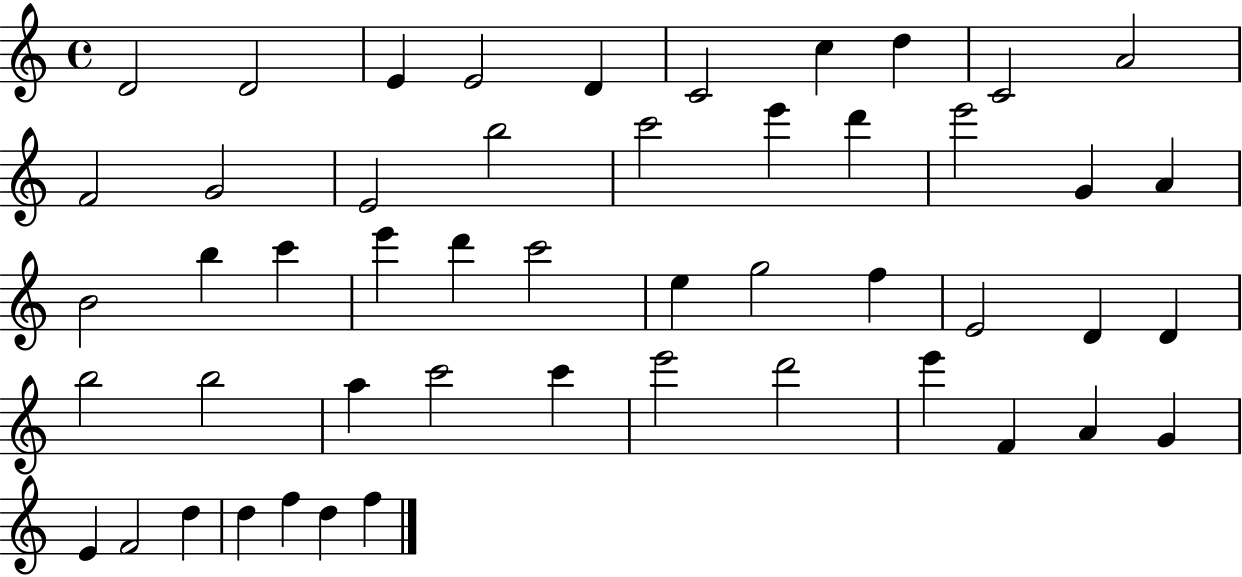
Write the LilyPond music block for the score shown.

{
  \clef treble
  \time 4/4
  \defaultTimeSignature
  \key c \major
  d'2 d'2 | e'4 e'2 d'4 | c'2 c''4 d''4 | c'2 a'2 | \break f'2 g'2 | e'2 b''2 | c'''2 e'''4 d'''4 | e'''2 g'4 a'4 | \break b'2 b''4 c'''4 | e'''4 d'''4 c'''2 | e''4 g''2 f''4 | e'2 d'4 d'4 | \break b''2 b''2 | a''4 c'''2 c'''4 | e'''2 d'''2 | e'''4 f'4 a'4 g'4 | \break e'4 f'2 d''4 | d''4 f''4 d''4 f''4 | \bar "|."
}